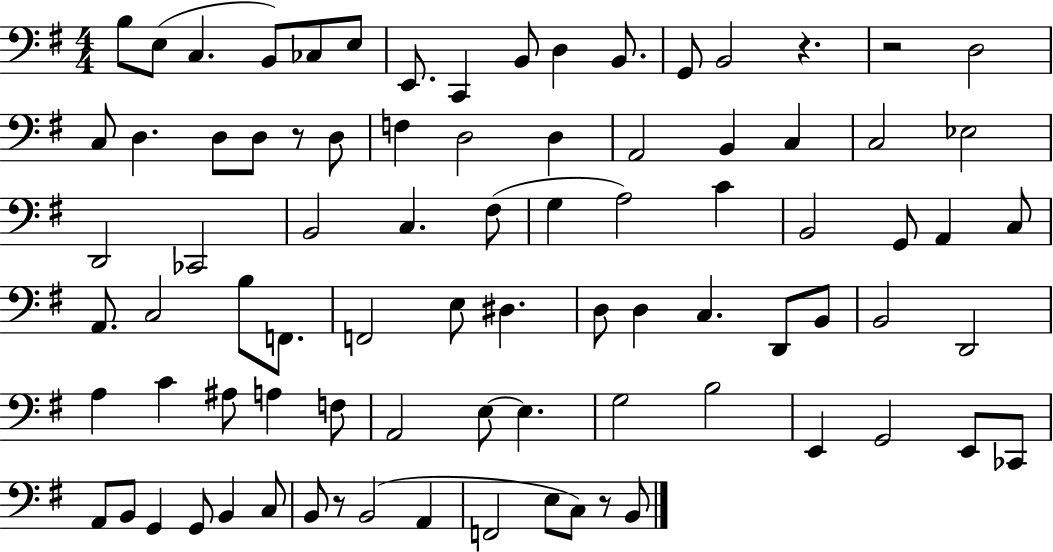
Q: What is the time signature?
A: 4/4